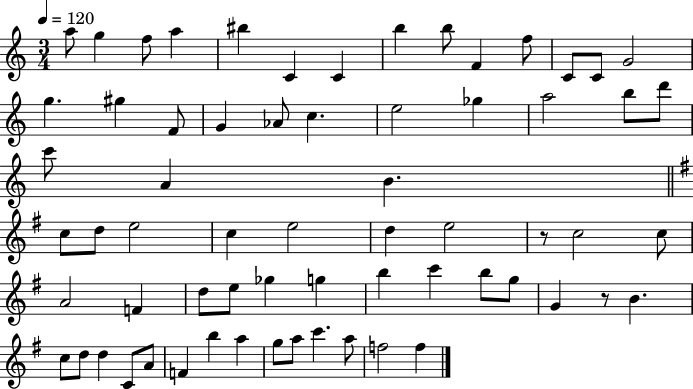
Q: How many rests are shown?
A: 2